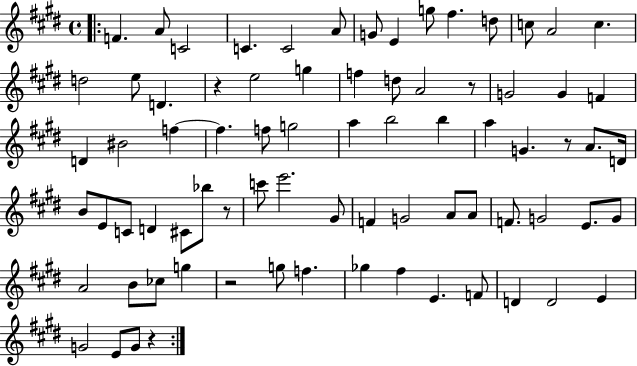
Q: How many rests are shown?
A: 6